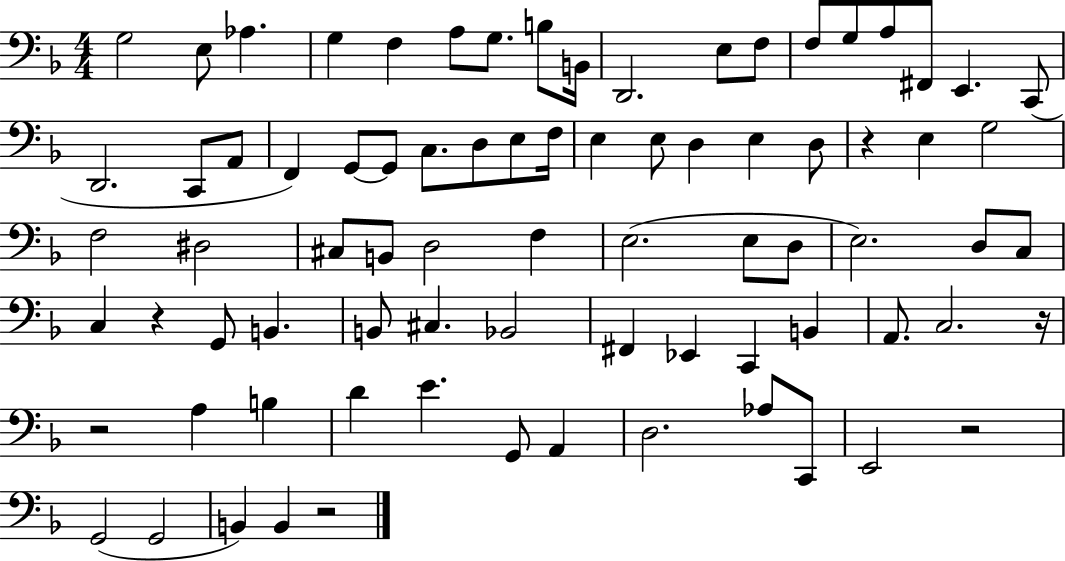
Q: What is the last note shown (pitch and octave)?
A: B2